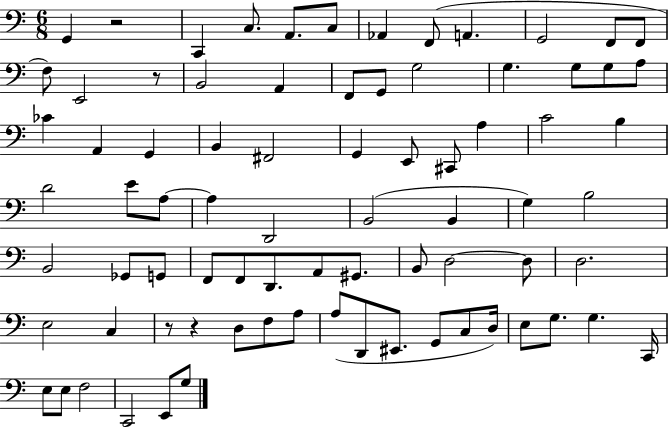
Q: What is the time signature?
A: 6/8